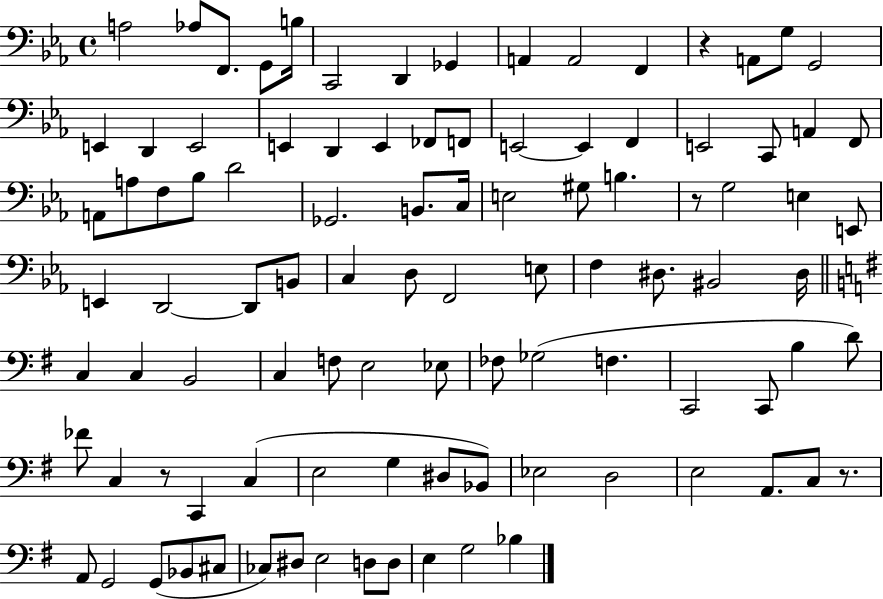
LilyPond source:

{
  \clef bass
  \time 4/4
  \defaultTimeSignature
  \key ees \major
  a2 aes8 f,8. g,8 b16 | c,2 d,4 ges,4 | a,4 a,2 f,4 | r4 a,8 g8 g,2 | \break e,4 d,4 e,2 | e,4 d,4 e,4 fes,8 f,8 | e,2~ e,4 f,4 | e,2 c,8 a,4 f,8 | \break a,8 a8 f8 bes8 d'2 | ges,2. b,8. c16 | e2 gis8 b4. | r8 g2 e4 e,8 | \break e,4 d,2~ d,8 b,8 | c4 d8 f,2 e8 | f4 dis8. bis,2 dis16 | \bar "||" \break \key e \minor c4 c4 b,2 | c4 f8 e2 ees8 | fes8 ges2( f4. | c,2 c,8 b4 d'8) | \break fes'8 c4 r8 c,4 c4( | e2 g4 dis8 bes,8) | ees2 d2 | e2 a,8. c8 r8. | \break a,8 g,2 g,8( bes,8 cis8 | ces8) dis8 e2 d8 d8 | e4 g2 bes4 | \bar "|."
}